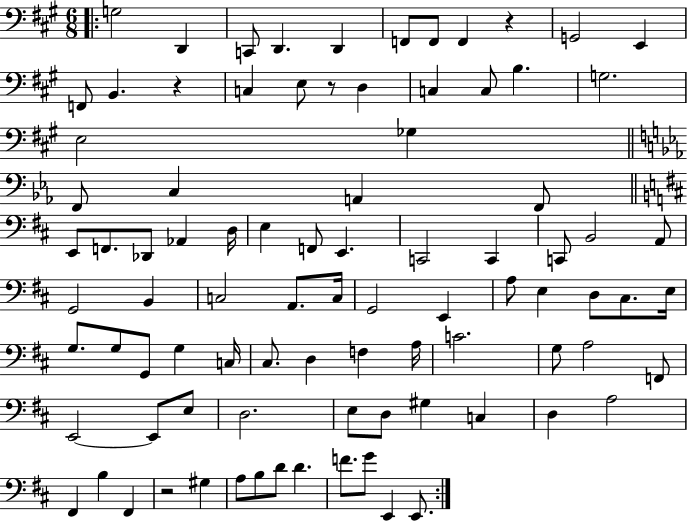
G3/h D2/q C2/e D2/q. D2/q F2/e F2/e F2/q R/q G2/h E2/q F2/e B2/q. R/q C3/q E3/e R/e D3/q C3/q C3/e B3/q. G3/h. E3/h Gb3/q F2/e C3/q A2/q F2/e E2/e F2/e. Db2/e Ab2/q D3/s E3/q F2/e E2/q. C2/h C2/q C2/e B2/h A2/e G2/h B2/q C3/h A2/e. C3/s G2/h E2/q A3/e E3/q D3/e C#3/e. E3/s G3/e. G3/e G2/e G3/q C3/s C#3/e. D3/q F3/q A3/s C4/h. G3/e A3/h F2/e E2/h E2/e E3/e D3/h. E3/e D3/e G#3/q C3/q D3/q A3/h F#2/q B3/q F#2/q R/h G#3/q A3/e B3/e D4/e D4/q. F4/e. G4/e E2/q E2/e.